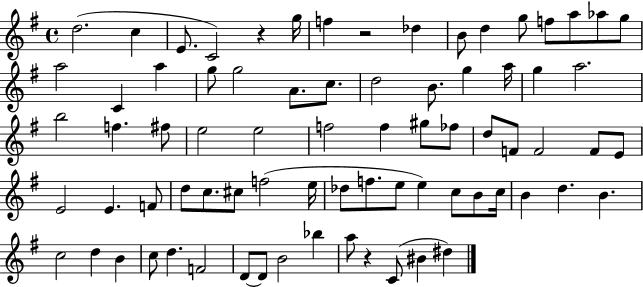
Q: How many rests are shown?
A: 3